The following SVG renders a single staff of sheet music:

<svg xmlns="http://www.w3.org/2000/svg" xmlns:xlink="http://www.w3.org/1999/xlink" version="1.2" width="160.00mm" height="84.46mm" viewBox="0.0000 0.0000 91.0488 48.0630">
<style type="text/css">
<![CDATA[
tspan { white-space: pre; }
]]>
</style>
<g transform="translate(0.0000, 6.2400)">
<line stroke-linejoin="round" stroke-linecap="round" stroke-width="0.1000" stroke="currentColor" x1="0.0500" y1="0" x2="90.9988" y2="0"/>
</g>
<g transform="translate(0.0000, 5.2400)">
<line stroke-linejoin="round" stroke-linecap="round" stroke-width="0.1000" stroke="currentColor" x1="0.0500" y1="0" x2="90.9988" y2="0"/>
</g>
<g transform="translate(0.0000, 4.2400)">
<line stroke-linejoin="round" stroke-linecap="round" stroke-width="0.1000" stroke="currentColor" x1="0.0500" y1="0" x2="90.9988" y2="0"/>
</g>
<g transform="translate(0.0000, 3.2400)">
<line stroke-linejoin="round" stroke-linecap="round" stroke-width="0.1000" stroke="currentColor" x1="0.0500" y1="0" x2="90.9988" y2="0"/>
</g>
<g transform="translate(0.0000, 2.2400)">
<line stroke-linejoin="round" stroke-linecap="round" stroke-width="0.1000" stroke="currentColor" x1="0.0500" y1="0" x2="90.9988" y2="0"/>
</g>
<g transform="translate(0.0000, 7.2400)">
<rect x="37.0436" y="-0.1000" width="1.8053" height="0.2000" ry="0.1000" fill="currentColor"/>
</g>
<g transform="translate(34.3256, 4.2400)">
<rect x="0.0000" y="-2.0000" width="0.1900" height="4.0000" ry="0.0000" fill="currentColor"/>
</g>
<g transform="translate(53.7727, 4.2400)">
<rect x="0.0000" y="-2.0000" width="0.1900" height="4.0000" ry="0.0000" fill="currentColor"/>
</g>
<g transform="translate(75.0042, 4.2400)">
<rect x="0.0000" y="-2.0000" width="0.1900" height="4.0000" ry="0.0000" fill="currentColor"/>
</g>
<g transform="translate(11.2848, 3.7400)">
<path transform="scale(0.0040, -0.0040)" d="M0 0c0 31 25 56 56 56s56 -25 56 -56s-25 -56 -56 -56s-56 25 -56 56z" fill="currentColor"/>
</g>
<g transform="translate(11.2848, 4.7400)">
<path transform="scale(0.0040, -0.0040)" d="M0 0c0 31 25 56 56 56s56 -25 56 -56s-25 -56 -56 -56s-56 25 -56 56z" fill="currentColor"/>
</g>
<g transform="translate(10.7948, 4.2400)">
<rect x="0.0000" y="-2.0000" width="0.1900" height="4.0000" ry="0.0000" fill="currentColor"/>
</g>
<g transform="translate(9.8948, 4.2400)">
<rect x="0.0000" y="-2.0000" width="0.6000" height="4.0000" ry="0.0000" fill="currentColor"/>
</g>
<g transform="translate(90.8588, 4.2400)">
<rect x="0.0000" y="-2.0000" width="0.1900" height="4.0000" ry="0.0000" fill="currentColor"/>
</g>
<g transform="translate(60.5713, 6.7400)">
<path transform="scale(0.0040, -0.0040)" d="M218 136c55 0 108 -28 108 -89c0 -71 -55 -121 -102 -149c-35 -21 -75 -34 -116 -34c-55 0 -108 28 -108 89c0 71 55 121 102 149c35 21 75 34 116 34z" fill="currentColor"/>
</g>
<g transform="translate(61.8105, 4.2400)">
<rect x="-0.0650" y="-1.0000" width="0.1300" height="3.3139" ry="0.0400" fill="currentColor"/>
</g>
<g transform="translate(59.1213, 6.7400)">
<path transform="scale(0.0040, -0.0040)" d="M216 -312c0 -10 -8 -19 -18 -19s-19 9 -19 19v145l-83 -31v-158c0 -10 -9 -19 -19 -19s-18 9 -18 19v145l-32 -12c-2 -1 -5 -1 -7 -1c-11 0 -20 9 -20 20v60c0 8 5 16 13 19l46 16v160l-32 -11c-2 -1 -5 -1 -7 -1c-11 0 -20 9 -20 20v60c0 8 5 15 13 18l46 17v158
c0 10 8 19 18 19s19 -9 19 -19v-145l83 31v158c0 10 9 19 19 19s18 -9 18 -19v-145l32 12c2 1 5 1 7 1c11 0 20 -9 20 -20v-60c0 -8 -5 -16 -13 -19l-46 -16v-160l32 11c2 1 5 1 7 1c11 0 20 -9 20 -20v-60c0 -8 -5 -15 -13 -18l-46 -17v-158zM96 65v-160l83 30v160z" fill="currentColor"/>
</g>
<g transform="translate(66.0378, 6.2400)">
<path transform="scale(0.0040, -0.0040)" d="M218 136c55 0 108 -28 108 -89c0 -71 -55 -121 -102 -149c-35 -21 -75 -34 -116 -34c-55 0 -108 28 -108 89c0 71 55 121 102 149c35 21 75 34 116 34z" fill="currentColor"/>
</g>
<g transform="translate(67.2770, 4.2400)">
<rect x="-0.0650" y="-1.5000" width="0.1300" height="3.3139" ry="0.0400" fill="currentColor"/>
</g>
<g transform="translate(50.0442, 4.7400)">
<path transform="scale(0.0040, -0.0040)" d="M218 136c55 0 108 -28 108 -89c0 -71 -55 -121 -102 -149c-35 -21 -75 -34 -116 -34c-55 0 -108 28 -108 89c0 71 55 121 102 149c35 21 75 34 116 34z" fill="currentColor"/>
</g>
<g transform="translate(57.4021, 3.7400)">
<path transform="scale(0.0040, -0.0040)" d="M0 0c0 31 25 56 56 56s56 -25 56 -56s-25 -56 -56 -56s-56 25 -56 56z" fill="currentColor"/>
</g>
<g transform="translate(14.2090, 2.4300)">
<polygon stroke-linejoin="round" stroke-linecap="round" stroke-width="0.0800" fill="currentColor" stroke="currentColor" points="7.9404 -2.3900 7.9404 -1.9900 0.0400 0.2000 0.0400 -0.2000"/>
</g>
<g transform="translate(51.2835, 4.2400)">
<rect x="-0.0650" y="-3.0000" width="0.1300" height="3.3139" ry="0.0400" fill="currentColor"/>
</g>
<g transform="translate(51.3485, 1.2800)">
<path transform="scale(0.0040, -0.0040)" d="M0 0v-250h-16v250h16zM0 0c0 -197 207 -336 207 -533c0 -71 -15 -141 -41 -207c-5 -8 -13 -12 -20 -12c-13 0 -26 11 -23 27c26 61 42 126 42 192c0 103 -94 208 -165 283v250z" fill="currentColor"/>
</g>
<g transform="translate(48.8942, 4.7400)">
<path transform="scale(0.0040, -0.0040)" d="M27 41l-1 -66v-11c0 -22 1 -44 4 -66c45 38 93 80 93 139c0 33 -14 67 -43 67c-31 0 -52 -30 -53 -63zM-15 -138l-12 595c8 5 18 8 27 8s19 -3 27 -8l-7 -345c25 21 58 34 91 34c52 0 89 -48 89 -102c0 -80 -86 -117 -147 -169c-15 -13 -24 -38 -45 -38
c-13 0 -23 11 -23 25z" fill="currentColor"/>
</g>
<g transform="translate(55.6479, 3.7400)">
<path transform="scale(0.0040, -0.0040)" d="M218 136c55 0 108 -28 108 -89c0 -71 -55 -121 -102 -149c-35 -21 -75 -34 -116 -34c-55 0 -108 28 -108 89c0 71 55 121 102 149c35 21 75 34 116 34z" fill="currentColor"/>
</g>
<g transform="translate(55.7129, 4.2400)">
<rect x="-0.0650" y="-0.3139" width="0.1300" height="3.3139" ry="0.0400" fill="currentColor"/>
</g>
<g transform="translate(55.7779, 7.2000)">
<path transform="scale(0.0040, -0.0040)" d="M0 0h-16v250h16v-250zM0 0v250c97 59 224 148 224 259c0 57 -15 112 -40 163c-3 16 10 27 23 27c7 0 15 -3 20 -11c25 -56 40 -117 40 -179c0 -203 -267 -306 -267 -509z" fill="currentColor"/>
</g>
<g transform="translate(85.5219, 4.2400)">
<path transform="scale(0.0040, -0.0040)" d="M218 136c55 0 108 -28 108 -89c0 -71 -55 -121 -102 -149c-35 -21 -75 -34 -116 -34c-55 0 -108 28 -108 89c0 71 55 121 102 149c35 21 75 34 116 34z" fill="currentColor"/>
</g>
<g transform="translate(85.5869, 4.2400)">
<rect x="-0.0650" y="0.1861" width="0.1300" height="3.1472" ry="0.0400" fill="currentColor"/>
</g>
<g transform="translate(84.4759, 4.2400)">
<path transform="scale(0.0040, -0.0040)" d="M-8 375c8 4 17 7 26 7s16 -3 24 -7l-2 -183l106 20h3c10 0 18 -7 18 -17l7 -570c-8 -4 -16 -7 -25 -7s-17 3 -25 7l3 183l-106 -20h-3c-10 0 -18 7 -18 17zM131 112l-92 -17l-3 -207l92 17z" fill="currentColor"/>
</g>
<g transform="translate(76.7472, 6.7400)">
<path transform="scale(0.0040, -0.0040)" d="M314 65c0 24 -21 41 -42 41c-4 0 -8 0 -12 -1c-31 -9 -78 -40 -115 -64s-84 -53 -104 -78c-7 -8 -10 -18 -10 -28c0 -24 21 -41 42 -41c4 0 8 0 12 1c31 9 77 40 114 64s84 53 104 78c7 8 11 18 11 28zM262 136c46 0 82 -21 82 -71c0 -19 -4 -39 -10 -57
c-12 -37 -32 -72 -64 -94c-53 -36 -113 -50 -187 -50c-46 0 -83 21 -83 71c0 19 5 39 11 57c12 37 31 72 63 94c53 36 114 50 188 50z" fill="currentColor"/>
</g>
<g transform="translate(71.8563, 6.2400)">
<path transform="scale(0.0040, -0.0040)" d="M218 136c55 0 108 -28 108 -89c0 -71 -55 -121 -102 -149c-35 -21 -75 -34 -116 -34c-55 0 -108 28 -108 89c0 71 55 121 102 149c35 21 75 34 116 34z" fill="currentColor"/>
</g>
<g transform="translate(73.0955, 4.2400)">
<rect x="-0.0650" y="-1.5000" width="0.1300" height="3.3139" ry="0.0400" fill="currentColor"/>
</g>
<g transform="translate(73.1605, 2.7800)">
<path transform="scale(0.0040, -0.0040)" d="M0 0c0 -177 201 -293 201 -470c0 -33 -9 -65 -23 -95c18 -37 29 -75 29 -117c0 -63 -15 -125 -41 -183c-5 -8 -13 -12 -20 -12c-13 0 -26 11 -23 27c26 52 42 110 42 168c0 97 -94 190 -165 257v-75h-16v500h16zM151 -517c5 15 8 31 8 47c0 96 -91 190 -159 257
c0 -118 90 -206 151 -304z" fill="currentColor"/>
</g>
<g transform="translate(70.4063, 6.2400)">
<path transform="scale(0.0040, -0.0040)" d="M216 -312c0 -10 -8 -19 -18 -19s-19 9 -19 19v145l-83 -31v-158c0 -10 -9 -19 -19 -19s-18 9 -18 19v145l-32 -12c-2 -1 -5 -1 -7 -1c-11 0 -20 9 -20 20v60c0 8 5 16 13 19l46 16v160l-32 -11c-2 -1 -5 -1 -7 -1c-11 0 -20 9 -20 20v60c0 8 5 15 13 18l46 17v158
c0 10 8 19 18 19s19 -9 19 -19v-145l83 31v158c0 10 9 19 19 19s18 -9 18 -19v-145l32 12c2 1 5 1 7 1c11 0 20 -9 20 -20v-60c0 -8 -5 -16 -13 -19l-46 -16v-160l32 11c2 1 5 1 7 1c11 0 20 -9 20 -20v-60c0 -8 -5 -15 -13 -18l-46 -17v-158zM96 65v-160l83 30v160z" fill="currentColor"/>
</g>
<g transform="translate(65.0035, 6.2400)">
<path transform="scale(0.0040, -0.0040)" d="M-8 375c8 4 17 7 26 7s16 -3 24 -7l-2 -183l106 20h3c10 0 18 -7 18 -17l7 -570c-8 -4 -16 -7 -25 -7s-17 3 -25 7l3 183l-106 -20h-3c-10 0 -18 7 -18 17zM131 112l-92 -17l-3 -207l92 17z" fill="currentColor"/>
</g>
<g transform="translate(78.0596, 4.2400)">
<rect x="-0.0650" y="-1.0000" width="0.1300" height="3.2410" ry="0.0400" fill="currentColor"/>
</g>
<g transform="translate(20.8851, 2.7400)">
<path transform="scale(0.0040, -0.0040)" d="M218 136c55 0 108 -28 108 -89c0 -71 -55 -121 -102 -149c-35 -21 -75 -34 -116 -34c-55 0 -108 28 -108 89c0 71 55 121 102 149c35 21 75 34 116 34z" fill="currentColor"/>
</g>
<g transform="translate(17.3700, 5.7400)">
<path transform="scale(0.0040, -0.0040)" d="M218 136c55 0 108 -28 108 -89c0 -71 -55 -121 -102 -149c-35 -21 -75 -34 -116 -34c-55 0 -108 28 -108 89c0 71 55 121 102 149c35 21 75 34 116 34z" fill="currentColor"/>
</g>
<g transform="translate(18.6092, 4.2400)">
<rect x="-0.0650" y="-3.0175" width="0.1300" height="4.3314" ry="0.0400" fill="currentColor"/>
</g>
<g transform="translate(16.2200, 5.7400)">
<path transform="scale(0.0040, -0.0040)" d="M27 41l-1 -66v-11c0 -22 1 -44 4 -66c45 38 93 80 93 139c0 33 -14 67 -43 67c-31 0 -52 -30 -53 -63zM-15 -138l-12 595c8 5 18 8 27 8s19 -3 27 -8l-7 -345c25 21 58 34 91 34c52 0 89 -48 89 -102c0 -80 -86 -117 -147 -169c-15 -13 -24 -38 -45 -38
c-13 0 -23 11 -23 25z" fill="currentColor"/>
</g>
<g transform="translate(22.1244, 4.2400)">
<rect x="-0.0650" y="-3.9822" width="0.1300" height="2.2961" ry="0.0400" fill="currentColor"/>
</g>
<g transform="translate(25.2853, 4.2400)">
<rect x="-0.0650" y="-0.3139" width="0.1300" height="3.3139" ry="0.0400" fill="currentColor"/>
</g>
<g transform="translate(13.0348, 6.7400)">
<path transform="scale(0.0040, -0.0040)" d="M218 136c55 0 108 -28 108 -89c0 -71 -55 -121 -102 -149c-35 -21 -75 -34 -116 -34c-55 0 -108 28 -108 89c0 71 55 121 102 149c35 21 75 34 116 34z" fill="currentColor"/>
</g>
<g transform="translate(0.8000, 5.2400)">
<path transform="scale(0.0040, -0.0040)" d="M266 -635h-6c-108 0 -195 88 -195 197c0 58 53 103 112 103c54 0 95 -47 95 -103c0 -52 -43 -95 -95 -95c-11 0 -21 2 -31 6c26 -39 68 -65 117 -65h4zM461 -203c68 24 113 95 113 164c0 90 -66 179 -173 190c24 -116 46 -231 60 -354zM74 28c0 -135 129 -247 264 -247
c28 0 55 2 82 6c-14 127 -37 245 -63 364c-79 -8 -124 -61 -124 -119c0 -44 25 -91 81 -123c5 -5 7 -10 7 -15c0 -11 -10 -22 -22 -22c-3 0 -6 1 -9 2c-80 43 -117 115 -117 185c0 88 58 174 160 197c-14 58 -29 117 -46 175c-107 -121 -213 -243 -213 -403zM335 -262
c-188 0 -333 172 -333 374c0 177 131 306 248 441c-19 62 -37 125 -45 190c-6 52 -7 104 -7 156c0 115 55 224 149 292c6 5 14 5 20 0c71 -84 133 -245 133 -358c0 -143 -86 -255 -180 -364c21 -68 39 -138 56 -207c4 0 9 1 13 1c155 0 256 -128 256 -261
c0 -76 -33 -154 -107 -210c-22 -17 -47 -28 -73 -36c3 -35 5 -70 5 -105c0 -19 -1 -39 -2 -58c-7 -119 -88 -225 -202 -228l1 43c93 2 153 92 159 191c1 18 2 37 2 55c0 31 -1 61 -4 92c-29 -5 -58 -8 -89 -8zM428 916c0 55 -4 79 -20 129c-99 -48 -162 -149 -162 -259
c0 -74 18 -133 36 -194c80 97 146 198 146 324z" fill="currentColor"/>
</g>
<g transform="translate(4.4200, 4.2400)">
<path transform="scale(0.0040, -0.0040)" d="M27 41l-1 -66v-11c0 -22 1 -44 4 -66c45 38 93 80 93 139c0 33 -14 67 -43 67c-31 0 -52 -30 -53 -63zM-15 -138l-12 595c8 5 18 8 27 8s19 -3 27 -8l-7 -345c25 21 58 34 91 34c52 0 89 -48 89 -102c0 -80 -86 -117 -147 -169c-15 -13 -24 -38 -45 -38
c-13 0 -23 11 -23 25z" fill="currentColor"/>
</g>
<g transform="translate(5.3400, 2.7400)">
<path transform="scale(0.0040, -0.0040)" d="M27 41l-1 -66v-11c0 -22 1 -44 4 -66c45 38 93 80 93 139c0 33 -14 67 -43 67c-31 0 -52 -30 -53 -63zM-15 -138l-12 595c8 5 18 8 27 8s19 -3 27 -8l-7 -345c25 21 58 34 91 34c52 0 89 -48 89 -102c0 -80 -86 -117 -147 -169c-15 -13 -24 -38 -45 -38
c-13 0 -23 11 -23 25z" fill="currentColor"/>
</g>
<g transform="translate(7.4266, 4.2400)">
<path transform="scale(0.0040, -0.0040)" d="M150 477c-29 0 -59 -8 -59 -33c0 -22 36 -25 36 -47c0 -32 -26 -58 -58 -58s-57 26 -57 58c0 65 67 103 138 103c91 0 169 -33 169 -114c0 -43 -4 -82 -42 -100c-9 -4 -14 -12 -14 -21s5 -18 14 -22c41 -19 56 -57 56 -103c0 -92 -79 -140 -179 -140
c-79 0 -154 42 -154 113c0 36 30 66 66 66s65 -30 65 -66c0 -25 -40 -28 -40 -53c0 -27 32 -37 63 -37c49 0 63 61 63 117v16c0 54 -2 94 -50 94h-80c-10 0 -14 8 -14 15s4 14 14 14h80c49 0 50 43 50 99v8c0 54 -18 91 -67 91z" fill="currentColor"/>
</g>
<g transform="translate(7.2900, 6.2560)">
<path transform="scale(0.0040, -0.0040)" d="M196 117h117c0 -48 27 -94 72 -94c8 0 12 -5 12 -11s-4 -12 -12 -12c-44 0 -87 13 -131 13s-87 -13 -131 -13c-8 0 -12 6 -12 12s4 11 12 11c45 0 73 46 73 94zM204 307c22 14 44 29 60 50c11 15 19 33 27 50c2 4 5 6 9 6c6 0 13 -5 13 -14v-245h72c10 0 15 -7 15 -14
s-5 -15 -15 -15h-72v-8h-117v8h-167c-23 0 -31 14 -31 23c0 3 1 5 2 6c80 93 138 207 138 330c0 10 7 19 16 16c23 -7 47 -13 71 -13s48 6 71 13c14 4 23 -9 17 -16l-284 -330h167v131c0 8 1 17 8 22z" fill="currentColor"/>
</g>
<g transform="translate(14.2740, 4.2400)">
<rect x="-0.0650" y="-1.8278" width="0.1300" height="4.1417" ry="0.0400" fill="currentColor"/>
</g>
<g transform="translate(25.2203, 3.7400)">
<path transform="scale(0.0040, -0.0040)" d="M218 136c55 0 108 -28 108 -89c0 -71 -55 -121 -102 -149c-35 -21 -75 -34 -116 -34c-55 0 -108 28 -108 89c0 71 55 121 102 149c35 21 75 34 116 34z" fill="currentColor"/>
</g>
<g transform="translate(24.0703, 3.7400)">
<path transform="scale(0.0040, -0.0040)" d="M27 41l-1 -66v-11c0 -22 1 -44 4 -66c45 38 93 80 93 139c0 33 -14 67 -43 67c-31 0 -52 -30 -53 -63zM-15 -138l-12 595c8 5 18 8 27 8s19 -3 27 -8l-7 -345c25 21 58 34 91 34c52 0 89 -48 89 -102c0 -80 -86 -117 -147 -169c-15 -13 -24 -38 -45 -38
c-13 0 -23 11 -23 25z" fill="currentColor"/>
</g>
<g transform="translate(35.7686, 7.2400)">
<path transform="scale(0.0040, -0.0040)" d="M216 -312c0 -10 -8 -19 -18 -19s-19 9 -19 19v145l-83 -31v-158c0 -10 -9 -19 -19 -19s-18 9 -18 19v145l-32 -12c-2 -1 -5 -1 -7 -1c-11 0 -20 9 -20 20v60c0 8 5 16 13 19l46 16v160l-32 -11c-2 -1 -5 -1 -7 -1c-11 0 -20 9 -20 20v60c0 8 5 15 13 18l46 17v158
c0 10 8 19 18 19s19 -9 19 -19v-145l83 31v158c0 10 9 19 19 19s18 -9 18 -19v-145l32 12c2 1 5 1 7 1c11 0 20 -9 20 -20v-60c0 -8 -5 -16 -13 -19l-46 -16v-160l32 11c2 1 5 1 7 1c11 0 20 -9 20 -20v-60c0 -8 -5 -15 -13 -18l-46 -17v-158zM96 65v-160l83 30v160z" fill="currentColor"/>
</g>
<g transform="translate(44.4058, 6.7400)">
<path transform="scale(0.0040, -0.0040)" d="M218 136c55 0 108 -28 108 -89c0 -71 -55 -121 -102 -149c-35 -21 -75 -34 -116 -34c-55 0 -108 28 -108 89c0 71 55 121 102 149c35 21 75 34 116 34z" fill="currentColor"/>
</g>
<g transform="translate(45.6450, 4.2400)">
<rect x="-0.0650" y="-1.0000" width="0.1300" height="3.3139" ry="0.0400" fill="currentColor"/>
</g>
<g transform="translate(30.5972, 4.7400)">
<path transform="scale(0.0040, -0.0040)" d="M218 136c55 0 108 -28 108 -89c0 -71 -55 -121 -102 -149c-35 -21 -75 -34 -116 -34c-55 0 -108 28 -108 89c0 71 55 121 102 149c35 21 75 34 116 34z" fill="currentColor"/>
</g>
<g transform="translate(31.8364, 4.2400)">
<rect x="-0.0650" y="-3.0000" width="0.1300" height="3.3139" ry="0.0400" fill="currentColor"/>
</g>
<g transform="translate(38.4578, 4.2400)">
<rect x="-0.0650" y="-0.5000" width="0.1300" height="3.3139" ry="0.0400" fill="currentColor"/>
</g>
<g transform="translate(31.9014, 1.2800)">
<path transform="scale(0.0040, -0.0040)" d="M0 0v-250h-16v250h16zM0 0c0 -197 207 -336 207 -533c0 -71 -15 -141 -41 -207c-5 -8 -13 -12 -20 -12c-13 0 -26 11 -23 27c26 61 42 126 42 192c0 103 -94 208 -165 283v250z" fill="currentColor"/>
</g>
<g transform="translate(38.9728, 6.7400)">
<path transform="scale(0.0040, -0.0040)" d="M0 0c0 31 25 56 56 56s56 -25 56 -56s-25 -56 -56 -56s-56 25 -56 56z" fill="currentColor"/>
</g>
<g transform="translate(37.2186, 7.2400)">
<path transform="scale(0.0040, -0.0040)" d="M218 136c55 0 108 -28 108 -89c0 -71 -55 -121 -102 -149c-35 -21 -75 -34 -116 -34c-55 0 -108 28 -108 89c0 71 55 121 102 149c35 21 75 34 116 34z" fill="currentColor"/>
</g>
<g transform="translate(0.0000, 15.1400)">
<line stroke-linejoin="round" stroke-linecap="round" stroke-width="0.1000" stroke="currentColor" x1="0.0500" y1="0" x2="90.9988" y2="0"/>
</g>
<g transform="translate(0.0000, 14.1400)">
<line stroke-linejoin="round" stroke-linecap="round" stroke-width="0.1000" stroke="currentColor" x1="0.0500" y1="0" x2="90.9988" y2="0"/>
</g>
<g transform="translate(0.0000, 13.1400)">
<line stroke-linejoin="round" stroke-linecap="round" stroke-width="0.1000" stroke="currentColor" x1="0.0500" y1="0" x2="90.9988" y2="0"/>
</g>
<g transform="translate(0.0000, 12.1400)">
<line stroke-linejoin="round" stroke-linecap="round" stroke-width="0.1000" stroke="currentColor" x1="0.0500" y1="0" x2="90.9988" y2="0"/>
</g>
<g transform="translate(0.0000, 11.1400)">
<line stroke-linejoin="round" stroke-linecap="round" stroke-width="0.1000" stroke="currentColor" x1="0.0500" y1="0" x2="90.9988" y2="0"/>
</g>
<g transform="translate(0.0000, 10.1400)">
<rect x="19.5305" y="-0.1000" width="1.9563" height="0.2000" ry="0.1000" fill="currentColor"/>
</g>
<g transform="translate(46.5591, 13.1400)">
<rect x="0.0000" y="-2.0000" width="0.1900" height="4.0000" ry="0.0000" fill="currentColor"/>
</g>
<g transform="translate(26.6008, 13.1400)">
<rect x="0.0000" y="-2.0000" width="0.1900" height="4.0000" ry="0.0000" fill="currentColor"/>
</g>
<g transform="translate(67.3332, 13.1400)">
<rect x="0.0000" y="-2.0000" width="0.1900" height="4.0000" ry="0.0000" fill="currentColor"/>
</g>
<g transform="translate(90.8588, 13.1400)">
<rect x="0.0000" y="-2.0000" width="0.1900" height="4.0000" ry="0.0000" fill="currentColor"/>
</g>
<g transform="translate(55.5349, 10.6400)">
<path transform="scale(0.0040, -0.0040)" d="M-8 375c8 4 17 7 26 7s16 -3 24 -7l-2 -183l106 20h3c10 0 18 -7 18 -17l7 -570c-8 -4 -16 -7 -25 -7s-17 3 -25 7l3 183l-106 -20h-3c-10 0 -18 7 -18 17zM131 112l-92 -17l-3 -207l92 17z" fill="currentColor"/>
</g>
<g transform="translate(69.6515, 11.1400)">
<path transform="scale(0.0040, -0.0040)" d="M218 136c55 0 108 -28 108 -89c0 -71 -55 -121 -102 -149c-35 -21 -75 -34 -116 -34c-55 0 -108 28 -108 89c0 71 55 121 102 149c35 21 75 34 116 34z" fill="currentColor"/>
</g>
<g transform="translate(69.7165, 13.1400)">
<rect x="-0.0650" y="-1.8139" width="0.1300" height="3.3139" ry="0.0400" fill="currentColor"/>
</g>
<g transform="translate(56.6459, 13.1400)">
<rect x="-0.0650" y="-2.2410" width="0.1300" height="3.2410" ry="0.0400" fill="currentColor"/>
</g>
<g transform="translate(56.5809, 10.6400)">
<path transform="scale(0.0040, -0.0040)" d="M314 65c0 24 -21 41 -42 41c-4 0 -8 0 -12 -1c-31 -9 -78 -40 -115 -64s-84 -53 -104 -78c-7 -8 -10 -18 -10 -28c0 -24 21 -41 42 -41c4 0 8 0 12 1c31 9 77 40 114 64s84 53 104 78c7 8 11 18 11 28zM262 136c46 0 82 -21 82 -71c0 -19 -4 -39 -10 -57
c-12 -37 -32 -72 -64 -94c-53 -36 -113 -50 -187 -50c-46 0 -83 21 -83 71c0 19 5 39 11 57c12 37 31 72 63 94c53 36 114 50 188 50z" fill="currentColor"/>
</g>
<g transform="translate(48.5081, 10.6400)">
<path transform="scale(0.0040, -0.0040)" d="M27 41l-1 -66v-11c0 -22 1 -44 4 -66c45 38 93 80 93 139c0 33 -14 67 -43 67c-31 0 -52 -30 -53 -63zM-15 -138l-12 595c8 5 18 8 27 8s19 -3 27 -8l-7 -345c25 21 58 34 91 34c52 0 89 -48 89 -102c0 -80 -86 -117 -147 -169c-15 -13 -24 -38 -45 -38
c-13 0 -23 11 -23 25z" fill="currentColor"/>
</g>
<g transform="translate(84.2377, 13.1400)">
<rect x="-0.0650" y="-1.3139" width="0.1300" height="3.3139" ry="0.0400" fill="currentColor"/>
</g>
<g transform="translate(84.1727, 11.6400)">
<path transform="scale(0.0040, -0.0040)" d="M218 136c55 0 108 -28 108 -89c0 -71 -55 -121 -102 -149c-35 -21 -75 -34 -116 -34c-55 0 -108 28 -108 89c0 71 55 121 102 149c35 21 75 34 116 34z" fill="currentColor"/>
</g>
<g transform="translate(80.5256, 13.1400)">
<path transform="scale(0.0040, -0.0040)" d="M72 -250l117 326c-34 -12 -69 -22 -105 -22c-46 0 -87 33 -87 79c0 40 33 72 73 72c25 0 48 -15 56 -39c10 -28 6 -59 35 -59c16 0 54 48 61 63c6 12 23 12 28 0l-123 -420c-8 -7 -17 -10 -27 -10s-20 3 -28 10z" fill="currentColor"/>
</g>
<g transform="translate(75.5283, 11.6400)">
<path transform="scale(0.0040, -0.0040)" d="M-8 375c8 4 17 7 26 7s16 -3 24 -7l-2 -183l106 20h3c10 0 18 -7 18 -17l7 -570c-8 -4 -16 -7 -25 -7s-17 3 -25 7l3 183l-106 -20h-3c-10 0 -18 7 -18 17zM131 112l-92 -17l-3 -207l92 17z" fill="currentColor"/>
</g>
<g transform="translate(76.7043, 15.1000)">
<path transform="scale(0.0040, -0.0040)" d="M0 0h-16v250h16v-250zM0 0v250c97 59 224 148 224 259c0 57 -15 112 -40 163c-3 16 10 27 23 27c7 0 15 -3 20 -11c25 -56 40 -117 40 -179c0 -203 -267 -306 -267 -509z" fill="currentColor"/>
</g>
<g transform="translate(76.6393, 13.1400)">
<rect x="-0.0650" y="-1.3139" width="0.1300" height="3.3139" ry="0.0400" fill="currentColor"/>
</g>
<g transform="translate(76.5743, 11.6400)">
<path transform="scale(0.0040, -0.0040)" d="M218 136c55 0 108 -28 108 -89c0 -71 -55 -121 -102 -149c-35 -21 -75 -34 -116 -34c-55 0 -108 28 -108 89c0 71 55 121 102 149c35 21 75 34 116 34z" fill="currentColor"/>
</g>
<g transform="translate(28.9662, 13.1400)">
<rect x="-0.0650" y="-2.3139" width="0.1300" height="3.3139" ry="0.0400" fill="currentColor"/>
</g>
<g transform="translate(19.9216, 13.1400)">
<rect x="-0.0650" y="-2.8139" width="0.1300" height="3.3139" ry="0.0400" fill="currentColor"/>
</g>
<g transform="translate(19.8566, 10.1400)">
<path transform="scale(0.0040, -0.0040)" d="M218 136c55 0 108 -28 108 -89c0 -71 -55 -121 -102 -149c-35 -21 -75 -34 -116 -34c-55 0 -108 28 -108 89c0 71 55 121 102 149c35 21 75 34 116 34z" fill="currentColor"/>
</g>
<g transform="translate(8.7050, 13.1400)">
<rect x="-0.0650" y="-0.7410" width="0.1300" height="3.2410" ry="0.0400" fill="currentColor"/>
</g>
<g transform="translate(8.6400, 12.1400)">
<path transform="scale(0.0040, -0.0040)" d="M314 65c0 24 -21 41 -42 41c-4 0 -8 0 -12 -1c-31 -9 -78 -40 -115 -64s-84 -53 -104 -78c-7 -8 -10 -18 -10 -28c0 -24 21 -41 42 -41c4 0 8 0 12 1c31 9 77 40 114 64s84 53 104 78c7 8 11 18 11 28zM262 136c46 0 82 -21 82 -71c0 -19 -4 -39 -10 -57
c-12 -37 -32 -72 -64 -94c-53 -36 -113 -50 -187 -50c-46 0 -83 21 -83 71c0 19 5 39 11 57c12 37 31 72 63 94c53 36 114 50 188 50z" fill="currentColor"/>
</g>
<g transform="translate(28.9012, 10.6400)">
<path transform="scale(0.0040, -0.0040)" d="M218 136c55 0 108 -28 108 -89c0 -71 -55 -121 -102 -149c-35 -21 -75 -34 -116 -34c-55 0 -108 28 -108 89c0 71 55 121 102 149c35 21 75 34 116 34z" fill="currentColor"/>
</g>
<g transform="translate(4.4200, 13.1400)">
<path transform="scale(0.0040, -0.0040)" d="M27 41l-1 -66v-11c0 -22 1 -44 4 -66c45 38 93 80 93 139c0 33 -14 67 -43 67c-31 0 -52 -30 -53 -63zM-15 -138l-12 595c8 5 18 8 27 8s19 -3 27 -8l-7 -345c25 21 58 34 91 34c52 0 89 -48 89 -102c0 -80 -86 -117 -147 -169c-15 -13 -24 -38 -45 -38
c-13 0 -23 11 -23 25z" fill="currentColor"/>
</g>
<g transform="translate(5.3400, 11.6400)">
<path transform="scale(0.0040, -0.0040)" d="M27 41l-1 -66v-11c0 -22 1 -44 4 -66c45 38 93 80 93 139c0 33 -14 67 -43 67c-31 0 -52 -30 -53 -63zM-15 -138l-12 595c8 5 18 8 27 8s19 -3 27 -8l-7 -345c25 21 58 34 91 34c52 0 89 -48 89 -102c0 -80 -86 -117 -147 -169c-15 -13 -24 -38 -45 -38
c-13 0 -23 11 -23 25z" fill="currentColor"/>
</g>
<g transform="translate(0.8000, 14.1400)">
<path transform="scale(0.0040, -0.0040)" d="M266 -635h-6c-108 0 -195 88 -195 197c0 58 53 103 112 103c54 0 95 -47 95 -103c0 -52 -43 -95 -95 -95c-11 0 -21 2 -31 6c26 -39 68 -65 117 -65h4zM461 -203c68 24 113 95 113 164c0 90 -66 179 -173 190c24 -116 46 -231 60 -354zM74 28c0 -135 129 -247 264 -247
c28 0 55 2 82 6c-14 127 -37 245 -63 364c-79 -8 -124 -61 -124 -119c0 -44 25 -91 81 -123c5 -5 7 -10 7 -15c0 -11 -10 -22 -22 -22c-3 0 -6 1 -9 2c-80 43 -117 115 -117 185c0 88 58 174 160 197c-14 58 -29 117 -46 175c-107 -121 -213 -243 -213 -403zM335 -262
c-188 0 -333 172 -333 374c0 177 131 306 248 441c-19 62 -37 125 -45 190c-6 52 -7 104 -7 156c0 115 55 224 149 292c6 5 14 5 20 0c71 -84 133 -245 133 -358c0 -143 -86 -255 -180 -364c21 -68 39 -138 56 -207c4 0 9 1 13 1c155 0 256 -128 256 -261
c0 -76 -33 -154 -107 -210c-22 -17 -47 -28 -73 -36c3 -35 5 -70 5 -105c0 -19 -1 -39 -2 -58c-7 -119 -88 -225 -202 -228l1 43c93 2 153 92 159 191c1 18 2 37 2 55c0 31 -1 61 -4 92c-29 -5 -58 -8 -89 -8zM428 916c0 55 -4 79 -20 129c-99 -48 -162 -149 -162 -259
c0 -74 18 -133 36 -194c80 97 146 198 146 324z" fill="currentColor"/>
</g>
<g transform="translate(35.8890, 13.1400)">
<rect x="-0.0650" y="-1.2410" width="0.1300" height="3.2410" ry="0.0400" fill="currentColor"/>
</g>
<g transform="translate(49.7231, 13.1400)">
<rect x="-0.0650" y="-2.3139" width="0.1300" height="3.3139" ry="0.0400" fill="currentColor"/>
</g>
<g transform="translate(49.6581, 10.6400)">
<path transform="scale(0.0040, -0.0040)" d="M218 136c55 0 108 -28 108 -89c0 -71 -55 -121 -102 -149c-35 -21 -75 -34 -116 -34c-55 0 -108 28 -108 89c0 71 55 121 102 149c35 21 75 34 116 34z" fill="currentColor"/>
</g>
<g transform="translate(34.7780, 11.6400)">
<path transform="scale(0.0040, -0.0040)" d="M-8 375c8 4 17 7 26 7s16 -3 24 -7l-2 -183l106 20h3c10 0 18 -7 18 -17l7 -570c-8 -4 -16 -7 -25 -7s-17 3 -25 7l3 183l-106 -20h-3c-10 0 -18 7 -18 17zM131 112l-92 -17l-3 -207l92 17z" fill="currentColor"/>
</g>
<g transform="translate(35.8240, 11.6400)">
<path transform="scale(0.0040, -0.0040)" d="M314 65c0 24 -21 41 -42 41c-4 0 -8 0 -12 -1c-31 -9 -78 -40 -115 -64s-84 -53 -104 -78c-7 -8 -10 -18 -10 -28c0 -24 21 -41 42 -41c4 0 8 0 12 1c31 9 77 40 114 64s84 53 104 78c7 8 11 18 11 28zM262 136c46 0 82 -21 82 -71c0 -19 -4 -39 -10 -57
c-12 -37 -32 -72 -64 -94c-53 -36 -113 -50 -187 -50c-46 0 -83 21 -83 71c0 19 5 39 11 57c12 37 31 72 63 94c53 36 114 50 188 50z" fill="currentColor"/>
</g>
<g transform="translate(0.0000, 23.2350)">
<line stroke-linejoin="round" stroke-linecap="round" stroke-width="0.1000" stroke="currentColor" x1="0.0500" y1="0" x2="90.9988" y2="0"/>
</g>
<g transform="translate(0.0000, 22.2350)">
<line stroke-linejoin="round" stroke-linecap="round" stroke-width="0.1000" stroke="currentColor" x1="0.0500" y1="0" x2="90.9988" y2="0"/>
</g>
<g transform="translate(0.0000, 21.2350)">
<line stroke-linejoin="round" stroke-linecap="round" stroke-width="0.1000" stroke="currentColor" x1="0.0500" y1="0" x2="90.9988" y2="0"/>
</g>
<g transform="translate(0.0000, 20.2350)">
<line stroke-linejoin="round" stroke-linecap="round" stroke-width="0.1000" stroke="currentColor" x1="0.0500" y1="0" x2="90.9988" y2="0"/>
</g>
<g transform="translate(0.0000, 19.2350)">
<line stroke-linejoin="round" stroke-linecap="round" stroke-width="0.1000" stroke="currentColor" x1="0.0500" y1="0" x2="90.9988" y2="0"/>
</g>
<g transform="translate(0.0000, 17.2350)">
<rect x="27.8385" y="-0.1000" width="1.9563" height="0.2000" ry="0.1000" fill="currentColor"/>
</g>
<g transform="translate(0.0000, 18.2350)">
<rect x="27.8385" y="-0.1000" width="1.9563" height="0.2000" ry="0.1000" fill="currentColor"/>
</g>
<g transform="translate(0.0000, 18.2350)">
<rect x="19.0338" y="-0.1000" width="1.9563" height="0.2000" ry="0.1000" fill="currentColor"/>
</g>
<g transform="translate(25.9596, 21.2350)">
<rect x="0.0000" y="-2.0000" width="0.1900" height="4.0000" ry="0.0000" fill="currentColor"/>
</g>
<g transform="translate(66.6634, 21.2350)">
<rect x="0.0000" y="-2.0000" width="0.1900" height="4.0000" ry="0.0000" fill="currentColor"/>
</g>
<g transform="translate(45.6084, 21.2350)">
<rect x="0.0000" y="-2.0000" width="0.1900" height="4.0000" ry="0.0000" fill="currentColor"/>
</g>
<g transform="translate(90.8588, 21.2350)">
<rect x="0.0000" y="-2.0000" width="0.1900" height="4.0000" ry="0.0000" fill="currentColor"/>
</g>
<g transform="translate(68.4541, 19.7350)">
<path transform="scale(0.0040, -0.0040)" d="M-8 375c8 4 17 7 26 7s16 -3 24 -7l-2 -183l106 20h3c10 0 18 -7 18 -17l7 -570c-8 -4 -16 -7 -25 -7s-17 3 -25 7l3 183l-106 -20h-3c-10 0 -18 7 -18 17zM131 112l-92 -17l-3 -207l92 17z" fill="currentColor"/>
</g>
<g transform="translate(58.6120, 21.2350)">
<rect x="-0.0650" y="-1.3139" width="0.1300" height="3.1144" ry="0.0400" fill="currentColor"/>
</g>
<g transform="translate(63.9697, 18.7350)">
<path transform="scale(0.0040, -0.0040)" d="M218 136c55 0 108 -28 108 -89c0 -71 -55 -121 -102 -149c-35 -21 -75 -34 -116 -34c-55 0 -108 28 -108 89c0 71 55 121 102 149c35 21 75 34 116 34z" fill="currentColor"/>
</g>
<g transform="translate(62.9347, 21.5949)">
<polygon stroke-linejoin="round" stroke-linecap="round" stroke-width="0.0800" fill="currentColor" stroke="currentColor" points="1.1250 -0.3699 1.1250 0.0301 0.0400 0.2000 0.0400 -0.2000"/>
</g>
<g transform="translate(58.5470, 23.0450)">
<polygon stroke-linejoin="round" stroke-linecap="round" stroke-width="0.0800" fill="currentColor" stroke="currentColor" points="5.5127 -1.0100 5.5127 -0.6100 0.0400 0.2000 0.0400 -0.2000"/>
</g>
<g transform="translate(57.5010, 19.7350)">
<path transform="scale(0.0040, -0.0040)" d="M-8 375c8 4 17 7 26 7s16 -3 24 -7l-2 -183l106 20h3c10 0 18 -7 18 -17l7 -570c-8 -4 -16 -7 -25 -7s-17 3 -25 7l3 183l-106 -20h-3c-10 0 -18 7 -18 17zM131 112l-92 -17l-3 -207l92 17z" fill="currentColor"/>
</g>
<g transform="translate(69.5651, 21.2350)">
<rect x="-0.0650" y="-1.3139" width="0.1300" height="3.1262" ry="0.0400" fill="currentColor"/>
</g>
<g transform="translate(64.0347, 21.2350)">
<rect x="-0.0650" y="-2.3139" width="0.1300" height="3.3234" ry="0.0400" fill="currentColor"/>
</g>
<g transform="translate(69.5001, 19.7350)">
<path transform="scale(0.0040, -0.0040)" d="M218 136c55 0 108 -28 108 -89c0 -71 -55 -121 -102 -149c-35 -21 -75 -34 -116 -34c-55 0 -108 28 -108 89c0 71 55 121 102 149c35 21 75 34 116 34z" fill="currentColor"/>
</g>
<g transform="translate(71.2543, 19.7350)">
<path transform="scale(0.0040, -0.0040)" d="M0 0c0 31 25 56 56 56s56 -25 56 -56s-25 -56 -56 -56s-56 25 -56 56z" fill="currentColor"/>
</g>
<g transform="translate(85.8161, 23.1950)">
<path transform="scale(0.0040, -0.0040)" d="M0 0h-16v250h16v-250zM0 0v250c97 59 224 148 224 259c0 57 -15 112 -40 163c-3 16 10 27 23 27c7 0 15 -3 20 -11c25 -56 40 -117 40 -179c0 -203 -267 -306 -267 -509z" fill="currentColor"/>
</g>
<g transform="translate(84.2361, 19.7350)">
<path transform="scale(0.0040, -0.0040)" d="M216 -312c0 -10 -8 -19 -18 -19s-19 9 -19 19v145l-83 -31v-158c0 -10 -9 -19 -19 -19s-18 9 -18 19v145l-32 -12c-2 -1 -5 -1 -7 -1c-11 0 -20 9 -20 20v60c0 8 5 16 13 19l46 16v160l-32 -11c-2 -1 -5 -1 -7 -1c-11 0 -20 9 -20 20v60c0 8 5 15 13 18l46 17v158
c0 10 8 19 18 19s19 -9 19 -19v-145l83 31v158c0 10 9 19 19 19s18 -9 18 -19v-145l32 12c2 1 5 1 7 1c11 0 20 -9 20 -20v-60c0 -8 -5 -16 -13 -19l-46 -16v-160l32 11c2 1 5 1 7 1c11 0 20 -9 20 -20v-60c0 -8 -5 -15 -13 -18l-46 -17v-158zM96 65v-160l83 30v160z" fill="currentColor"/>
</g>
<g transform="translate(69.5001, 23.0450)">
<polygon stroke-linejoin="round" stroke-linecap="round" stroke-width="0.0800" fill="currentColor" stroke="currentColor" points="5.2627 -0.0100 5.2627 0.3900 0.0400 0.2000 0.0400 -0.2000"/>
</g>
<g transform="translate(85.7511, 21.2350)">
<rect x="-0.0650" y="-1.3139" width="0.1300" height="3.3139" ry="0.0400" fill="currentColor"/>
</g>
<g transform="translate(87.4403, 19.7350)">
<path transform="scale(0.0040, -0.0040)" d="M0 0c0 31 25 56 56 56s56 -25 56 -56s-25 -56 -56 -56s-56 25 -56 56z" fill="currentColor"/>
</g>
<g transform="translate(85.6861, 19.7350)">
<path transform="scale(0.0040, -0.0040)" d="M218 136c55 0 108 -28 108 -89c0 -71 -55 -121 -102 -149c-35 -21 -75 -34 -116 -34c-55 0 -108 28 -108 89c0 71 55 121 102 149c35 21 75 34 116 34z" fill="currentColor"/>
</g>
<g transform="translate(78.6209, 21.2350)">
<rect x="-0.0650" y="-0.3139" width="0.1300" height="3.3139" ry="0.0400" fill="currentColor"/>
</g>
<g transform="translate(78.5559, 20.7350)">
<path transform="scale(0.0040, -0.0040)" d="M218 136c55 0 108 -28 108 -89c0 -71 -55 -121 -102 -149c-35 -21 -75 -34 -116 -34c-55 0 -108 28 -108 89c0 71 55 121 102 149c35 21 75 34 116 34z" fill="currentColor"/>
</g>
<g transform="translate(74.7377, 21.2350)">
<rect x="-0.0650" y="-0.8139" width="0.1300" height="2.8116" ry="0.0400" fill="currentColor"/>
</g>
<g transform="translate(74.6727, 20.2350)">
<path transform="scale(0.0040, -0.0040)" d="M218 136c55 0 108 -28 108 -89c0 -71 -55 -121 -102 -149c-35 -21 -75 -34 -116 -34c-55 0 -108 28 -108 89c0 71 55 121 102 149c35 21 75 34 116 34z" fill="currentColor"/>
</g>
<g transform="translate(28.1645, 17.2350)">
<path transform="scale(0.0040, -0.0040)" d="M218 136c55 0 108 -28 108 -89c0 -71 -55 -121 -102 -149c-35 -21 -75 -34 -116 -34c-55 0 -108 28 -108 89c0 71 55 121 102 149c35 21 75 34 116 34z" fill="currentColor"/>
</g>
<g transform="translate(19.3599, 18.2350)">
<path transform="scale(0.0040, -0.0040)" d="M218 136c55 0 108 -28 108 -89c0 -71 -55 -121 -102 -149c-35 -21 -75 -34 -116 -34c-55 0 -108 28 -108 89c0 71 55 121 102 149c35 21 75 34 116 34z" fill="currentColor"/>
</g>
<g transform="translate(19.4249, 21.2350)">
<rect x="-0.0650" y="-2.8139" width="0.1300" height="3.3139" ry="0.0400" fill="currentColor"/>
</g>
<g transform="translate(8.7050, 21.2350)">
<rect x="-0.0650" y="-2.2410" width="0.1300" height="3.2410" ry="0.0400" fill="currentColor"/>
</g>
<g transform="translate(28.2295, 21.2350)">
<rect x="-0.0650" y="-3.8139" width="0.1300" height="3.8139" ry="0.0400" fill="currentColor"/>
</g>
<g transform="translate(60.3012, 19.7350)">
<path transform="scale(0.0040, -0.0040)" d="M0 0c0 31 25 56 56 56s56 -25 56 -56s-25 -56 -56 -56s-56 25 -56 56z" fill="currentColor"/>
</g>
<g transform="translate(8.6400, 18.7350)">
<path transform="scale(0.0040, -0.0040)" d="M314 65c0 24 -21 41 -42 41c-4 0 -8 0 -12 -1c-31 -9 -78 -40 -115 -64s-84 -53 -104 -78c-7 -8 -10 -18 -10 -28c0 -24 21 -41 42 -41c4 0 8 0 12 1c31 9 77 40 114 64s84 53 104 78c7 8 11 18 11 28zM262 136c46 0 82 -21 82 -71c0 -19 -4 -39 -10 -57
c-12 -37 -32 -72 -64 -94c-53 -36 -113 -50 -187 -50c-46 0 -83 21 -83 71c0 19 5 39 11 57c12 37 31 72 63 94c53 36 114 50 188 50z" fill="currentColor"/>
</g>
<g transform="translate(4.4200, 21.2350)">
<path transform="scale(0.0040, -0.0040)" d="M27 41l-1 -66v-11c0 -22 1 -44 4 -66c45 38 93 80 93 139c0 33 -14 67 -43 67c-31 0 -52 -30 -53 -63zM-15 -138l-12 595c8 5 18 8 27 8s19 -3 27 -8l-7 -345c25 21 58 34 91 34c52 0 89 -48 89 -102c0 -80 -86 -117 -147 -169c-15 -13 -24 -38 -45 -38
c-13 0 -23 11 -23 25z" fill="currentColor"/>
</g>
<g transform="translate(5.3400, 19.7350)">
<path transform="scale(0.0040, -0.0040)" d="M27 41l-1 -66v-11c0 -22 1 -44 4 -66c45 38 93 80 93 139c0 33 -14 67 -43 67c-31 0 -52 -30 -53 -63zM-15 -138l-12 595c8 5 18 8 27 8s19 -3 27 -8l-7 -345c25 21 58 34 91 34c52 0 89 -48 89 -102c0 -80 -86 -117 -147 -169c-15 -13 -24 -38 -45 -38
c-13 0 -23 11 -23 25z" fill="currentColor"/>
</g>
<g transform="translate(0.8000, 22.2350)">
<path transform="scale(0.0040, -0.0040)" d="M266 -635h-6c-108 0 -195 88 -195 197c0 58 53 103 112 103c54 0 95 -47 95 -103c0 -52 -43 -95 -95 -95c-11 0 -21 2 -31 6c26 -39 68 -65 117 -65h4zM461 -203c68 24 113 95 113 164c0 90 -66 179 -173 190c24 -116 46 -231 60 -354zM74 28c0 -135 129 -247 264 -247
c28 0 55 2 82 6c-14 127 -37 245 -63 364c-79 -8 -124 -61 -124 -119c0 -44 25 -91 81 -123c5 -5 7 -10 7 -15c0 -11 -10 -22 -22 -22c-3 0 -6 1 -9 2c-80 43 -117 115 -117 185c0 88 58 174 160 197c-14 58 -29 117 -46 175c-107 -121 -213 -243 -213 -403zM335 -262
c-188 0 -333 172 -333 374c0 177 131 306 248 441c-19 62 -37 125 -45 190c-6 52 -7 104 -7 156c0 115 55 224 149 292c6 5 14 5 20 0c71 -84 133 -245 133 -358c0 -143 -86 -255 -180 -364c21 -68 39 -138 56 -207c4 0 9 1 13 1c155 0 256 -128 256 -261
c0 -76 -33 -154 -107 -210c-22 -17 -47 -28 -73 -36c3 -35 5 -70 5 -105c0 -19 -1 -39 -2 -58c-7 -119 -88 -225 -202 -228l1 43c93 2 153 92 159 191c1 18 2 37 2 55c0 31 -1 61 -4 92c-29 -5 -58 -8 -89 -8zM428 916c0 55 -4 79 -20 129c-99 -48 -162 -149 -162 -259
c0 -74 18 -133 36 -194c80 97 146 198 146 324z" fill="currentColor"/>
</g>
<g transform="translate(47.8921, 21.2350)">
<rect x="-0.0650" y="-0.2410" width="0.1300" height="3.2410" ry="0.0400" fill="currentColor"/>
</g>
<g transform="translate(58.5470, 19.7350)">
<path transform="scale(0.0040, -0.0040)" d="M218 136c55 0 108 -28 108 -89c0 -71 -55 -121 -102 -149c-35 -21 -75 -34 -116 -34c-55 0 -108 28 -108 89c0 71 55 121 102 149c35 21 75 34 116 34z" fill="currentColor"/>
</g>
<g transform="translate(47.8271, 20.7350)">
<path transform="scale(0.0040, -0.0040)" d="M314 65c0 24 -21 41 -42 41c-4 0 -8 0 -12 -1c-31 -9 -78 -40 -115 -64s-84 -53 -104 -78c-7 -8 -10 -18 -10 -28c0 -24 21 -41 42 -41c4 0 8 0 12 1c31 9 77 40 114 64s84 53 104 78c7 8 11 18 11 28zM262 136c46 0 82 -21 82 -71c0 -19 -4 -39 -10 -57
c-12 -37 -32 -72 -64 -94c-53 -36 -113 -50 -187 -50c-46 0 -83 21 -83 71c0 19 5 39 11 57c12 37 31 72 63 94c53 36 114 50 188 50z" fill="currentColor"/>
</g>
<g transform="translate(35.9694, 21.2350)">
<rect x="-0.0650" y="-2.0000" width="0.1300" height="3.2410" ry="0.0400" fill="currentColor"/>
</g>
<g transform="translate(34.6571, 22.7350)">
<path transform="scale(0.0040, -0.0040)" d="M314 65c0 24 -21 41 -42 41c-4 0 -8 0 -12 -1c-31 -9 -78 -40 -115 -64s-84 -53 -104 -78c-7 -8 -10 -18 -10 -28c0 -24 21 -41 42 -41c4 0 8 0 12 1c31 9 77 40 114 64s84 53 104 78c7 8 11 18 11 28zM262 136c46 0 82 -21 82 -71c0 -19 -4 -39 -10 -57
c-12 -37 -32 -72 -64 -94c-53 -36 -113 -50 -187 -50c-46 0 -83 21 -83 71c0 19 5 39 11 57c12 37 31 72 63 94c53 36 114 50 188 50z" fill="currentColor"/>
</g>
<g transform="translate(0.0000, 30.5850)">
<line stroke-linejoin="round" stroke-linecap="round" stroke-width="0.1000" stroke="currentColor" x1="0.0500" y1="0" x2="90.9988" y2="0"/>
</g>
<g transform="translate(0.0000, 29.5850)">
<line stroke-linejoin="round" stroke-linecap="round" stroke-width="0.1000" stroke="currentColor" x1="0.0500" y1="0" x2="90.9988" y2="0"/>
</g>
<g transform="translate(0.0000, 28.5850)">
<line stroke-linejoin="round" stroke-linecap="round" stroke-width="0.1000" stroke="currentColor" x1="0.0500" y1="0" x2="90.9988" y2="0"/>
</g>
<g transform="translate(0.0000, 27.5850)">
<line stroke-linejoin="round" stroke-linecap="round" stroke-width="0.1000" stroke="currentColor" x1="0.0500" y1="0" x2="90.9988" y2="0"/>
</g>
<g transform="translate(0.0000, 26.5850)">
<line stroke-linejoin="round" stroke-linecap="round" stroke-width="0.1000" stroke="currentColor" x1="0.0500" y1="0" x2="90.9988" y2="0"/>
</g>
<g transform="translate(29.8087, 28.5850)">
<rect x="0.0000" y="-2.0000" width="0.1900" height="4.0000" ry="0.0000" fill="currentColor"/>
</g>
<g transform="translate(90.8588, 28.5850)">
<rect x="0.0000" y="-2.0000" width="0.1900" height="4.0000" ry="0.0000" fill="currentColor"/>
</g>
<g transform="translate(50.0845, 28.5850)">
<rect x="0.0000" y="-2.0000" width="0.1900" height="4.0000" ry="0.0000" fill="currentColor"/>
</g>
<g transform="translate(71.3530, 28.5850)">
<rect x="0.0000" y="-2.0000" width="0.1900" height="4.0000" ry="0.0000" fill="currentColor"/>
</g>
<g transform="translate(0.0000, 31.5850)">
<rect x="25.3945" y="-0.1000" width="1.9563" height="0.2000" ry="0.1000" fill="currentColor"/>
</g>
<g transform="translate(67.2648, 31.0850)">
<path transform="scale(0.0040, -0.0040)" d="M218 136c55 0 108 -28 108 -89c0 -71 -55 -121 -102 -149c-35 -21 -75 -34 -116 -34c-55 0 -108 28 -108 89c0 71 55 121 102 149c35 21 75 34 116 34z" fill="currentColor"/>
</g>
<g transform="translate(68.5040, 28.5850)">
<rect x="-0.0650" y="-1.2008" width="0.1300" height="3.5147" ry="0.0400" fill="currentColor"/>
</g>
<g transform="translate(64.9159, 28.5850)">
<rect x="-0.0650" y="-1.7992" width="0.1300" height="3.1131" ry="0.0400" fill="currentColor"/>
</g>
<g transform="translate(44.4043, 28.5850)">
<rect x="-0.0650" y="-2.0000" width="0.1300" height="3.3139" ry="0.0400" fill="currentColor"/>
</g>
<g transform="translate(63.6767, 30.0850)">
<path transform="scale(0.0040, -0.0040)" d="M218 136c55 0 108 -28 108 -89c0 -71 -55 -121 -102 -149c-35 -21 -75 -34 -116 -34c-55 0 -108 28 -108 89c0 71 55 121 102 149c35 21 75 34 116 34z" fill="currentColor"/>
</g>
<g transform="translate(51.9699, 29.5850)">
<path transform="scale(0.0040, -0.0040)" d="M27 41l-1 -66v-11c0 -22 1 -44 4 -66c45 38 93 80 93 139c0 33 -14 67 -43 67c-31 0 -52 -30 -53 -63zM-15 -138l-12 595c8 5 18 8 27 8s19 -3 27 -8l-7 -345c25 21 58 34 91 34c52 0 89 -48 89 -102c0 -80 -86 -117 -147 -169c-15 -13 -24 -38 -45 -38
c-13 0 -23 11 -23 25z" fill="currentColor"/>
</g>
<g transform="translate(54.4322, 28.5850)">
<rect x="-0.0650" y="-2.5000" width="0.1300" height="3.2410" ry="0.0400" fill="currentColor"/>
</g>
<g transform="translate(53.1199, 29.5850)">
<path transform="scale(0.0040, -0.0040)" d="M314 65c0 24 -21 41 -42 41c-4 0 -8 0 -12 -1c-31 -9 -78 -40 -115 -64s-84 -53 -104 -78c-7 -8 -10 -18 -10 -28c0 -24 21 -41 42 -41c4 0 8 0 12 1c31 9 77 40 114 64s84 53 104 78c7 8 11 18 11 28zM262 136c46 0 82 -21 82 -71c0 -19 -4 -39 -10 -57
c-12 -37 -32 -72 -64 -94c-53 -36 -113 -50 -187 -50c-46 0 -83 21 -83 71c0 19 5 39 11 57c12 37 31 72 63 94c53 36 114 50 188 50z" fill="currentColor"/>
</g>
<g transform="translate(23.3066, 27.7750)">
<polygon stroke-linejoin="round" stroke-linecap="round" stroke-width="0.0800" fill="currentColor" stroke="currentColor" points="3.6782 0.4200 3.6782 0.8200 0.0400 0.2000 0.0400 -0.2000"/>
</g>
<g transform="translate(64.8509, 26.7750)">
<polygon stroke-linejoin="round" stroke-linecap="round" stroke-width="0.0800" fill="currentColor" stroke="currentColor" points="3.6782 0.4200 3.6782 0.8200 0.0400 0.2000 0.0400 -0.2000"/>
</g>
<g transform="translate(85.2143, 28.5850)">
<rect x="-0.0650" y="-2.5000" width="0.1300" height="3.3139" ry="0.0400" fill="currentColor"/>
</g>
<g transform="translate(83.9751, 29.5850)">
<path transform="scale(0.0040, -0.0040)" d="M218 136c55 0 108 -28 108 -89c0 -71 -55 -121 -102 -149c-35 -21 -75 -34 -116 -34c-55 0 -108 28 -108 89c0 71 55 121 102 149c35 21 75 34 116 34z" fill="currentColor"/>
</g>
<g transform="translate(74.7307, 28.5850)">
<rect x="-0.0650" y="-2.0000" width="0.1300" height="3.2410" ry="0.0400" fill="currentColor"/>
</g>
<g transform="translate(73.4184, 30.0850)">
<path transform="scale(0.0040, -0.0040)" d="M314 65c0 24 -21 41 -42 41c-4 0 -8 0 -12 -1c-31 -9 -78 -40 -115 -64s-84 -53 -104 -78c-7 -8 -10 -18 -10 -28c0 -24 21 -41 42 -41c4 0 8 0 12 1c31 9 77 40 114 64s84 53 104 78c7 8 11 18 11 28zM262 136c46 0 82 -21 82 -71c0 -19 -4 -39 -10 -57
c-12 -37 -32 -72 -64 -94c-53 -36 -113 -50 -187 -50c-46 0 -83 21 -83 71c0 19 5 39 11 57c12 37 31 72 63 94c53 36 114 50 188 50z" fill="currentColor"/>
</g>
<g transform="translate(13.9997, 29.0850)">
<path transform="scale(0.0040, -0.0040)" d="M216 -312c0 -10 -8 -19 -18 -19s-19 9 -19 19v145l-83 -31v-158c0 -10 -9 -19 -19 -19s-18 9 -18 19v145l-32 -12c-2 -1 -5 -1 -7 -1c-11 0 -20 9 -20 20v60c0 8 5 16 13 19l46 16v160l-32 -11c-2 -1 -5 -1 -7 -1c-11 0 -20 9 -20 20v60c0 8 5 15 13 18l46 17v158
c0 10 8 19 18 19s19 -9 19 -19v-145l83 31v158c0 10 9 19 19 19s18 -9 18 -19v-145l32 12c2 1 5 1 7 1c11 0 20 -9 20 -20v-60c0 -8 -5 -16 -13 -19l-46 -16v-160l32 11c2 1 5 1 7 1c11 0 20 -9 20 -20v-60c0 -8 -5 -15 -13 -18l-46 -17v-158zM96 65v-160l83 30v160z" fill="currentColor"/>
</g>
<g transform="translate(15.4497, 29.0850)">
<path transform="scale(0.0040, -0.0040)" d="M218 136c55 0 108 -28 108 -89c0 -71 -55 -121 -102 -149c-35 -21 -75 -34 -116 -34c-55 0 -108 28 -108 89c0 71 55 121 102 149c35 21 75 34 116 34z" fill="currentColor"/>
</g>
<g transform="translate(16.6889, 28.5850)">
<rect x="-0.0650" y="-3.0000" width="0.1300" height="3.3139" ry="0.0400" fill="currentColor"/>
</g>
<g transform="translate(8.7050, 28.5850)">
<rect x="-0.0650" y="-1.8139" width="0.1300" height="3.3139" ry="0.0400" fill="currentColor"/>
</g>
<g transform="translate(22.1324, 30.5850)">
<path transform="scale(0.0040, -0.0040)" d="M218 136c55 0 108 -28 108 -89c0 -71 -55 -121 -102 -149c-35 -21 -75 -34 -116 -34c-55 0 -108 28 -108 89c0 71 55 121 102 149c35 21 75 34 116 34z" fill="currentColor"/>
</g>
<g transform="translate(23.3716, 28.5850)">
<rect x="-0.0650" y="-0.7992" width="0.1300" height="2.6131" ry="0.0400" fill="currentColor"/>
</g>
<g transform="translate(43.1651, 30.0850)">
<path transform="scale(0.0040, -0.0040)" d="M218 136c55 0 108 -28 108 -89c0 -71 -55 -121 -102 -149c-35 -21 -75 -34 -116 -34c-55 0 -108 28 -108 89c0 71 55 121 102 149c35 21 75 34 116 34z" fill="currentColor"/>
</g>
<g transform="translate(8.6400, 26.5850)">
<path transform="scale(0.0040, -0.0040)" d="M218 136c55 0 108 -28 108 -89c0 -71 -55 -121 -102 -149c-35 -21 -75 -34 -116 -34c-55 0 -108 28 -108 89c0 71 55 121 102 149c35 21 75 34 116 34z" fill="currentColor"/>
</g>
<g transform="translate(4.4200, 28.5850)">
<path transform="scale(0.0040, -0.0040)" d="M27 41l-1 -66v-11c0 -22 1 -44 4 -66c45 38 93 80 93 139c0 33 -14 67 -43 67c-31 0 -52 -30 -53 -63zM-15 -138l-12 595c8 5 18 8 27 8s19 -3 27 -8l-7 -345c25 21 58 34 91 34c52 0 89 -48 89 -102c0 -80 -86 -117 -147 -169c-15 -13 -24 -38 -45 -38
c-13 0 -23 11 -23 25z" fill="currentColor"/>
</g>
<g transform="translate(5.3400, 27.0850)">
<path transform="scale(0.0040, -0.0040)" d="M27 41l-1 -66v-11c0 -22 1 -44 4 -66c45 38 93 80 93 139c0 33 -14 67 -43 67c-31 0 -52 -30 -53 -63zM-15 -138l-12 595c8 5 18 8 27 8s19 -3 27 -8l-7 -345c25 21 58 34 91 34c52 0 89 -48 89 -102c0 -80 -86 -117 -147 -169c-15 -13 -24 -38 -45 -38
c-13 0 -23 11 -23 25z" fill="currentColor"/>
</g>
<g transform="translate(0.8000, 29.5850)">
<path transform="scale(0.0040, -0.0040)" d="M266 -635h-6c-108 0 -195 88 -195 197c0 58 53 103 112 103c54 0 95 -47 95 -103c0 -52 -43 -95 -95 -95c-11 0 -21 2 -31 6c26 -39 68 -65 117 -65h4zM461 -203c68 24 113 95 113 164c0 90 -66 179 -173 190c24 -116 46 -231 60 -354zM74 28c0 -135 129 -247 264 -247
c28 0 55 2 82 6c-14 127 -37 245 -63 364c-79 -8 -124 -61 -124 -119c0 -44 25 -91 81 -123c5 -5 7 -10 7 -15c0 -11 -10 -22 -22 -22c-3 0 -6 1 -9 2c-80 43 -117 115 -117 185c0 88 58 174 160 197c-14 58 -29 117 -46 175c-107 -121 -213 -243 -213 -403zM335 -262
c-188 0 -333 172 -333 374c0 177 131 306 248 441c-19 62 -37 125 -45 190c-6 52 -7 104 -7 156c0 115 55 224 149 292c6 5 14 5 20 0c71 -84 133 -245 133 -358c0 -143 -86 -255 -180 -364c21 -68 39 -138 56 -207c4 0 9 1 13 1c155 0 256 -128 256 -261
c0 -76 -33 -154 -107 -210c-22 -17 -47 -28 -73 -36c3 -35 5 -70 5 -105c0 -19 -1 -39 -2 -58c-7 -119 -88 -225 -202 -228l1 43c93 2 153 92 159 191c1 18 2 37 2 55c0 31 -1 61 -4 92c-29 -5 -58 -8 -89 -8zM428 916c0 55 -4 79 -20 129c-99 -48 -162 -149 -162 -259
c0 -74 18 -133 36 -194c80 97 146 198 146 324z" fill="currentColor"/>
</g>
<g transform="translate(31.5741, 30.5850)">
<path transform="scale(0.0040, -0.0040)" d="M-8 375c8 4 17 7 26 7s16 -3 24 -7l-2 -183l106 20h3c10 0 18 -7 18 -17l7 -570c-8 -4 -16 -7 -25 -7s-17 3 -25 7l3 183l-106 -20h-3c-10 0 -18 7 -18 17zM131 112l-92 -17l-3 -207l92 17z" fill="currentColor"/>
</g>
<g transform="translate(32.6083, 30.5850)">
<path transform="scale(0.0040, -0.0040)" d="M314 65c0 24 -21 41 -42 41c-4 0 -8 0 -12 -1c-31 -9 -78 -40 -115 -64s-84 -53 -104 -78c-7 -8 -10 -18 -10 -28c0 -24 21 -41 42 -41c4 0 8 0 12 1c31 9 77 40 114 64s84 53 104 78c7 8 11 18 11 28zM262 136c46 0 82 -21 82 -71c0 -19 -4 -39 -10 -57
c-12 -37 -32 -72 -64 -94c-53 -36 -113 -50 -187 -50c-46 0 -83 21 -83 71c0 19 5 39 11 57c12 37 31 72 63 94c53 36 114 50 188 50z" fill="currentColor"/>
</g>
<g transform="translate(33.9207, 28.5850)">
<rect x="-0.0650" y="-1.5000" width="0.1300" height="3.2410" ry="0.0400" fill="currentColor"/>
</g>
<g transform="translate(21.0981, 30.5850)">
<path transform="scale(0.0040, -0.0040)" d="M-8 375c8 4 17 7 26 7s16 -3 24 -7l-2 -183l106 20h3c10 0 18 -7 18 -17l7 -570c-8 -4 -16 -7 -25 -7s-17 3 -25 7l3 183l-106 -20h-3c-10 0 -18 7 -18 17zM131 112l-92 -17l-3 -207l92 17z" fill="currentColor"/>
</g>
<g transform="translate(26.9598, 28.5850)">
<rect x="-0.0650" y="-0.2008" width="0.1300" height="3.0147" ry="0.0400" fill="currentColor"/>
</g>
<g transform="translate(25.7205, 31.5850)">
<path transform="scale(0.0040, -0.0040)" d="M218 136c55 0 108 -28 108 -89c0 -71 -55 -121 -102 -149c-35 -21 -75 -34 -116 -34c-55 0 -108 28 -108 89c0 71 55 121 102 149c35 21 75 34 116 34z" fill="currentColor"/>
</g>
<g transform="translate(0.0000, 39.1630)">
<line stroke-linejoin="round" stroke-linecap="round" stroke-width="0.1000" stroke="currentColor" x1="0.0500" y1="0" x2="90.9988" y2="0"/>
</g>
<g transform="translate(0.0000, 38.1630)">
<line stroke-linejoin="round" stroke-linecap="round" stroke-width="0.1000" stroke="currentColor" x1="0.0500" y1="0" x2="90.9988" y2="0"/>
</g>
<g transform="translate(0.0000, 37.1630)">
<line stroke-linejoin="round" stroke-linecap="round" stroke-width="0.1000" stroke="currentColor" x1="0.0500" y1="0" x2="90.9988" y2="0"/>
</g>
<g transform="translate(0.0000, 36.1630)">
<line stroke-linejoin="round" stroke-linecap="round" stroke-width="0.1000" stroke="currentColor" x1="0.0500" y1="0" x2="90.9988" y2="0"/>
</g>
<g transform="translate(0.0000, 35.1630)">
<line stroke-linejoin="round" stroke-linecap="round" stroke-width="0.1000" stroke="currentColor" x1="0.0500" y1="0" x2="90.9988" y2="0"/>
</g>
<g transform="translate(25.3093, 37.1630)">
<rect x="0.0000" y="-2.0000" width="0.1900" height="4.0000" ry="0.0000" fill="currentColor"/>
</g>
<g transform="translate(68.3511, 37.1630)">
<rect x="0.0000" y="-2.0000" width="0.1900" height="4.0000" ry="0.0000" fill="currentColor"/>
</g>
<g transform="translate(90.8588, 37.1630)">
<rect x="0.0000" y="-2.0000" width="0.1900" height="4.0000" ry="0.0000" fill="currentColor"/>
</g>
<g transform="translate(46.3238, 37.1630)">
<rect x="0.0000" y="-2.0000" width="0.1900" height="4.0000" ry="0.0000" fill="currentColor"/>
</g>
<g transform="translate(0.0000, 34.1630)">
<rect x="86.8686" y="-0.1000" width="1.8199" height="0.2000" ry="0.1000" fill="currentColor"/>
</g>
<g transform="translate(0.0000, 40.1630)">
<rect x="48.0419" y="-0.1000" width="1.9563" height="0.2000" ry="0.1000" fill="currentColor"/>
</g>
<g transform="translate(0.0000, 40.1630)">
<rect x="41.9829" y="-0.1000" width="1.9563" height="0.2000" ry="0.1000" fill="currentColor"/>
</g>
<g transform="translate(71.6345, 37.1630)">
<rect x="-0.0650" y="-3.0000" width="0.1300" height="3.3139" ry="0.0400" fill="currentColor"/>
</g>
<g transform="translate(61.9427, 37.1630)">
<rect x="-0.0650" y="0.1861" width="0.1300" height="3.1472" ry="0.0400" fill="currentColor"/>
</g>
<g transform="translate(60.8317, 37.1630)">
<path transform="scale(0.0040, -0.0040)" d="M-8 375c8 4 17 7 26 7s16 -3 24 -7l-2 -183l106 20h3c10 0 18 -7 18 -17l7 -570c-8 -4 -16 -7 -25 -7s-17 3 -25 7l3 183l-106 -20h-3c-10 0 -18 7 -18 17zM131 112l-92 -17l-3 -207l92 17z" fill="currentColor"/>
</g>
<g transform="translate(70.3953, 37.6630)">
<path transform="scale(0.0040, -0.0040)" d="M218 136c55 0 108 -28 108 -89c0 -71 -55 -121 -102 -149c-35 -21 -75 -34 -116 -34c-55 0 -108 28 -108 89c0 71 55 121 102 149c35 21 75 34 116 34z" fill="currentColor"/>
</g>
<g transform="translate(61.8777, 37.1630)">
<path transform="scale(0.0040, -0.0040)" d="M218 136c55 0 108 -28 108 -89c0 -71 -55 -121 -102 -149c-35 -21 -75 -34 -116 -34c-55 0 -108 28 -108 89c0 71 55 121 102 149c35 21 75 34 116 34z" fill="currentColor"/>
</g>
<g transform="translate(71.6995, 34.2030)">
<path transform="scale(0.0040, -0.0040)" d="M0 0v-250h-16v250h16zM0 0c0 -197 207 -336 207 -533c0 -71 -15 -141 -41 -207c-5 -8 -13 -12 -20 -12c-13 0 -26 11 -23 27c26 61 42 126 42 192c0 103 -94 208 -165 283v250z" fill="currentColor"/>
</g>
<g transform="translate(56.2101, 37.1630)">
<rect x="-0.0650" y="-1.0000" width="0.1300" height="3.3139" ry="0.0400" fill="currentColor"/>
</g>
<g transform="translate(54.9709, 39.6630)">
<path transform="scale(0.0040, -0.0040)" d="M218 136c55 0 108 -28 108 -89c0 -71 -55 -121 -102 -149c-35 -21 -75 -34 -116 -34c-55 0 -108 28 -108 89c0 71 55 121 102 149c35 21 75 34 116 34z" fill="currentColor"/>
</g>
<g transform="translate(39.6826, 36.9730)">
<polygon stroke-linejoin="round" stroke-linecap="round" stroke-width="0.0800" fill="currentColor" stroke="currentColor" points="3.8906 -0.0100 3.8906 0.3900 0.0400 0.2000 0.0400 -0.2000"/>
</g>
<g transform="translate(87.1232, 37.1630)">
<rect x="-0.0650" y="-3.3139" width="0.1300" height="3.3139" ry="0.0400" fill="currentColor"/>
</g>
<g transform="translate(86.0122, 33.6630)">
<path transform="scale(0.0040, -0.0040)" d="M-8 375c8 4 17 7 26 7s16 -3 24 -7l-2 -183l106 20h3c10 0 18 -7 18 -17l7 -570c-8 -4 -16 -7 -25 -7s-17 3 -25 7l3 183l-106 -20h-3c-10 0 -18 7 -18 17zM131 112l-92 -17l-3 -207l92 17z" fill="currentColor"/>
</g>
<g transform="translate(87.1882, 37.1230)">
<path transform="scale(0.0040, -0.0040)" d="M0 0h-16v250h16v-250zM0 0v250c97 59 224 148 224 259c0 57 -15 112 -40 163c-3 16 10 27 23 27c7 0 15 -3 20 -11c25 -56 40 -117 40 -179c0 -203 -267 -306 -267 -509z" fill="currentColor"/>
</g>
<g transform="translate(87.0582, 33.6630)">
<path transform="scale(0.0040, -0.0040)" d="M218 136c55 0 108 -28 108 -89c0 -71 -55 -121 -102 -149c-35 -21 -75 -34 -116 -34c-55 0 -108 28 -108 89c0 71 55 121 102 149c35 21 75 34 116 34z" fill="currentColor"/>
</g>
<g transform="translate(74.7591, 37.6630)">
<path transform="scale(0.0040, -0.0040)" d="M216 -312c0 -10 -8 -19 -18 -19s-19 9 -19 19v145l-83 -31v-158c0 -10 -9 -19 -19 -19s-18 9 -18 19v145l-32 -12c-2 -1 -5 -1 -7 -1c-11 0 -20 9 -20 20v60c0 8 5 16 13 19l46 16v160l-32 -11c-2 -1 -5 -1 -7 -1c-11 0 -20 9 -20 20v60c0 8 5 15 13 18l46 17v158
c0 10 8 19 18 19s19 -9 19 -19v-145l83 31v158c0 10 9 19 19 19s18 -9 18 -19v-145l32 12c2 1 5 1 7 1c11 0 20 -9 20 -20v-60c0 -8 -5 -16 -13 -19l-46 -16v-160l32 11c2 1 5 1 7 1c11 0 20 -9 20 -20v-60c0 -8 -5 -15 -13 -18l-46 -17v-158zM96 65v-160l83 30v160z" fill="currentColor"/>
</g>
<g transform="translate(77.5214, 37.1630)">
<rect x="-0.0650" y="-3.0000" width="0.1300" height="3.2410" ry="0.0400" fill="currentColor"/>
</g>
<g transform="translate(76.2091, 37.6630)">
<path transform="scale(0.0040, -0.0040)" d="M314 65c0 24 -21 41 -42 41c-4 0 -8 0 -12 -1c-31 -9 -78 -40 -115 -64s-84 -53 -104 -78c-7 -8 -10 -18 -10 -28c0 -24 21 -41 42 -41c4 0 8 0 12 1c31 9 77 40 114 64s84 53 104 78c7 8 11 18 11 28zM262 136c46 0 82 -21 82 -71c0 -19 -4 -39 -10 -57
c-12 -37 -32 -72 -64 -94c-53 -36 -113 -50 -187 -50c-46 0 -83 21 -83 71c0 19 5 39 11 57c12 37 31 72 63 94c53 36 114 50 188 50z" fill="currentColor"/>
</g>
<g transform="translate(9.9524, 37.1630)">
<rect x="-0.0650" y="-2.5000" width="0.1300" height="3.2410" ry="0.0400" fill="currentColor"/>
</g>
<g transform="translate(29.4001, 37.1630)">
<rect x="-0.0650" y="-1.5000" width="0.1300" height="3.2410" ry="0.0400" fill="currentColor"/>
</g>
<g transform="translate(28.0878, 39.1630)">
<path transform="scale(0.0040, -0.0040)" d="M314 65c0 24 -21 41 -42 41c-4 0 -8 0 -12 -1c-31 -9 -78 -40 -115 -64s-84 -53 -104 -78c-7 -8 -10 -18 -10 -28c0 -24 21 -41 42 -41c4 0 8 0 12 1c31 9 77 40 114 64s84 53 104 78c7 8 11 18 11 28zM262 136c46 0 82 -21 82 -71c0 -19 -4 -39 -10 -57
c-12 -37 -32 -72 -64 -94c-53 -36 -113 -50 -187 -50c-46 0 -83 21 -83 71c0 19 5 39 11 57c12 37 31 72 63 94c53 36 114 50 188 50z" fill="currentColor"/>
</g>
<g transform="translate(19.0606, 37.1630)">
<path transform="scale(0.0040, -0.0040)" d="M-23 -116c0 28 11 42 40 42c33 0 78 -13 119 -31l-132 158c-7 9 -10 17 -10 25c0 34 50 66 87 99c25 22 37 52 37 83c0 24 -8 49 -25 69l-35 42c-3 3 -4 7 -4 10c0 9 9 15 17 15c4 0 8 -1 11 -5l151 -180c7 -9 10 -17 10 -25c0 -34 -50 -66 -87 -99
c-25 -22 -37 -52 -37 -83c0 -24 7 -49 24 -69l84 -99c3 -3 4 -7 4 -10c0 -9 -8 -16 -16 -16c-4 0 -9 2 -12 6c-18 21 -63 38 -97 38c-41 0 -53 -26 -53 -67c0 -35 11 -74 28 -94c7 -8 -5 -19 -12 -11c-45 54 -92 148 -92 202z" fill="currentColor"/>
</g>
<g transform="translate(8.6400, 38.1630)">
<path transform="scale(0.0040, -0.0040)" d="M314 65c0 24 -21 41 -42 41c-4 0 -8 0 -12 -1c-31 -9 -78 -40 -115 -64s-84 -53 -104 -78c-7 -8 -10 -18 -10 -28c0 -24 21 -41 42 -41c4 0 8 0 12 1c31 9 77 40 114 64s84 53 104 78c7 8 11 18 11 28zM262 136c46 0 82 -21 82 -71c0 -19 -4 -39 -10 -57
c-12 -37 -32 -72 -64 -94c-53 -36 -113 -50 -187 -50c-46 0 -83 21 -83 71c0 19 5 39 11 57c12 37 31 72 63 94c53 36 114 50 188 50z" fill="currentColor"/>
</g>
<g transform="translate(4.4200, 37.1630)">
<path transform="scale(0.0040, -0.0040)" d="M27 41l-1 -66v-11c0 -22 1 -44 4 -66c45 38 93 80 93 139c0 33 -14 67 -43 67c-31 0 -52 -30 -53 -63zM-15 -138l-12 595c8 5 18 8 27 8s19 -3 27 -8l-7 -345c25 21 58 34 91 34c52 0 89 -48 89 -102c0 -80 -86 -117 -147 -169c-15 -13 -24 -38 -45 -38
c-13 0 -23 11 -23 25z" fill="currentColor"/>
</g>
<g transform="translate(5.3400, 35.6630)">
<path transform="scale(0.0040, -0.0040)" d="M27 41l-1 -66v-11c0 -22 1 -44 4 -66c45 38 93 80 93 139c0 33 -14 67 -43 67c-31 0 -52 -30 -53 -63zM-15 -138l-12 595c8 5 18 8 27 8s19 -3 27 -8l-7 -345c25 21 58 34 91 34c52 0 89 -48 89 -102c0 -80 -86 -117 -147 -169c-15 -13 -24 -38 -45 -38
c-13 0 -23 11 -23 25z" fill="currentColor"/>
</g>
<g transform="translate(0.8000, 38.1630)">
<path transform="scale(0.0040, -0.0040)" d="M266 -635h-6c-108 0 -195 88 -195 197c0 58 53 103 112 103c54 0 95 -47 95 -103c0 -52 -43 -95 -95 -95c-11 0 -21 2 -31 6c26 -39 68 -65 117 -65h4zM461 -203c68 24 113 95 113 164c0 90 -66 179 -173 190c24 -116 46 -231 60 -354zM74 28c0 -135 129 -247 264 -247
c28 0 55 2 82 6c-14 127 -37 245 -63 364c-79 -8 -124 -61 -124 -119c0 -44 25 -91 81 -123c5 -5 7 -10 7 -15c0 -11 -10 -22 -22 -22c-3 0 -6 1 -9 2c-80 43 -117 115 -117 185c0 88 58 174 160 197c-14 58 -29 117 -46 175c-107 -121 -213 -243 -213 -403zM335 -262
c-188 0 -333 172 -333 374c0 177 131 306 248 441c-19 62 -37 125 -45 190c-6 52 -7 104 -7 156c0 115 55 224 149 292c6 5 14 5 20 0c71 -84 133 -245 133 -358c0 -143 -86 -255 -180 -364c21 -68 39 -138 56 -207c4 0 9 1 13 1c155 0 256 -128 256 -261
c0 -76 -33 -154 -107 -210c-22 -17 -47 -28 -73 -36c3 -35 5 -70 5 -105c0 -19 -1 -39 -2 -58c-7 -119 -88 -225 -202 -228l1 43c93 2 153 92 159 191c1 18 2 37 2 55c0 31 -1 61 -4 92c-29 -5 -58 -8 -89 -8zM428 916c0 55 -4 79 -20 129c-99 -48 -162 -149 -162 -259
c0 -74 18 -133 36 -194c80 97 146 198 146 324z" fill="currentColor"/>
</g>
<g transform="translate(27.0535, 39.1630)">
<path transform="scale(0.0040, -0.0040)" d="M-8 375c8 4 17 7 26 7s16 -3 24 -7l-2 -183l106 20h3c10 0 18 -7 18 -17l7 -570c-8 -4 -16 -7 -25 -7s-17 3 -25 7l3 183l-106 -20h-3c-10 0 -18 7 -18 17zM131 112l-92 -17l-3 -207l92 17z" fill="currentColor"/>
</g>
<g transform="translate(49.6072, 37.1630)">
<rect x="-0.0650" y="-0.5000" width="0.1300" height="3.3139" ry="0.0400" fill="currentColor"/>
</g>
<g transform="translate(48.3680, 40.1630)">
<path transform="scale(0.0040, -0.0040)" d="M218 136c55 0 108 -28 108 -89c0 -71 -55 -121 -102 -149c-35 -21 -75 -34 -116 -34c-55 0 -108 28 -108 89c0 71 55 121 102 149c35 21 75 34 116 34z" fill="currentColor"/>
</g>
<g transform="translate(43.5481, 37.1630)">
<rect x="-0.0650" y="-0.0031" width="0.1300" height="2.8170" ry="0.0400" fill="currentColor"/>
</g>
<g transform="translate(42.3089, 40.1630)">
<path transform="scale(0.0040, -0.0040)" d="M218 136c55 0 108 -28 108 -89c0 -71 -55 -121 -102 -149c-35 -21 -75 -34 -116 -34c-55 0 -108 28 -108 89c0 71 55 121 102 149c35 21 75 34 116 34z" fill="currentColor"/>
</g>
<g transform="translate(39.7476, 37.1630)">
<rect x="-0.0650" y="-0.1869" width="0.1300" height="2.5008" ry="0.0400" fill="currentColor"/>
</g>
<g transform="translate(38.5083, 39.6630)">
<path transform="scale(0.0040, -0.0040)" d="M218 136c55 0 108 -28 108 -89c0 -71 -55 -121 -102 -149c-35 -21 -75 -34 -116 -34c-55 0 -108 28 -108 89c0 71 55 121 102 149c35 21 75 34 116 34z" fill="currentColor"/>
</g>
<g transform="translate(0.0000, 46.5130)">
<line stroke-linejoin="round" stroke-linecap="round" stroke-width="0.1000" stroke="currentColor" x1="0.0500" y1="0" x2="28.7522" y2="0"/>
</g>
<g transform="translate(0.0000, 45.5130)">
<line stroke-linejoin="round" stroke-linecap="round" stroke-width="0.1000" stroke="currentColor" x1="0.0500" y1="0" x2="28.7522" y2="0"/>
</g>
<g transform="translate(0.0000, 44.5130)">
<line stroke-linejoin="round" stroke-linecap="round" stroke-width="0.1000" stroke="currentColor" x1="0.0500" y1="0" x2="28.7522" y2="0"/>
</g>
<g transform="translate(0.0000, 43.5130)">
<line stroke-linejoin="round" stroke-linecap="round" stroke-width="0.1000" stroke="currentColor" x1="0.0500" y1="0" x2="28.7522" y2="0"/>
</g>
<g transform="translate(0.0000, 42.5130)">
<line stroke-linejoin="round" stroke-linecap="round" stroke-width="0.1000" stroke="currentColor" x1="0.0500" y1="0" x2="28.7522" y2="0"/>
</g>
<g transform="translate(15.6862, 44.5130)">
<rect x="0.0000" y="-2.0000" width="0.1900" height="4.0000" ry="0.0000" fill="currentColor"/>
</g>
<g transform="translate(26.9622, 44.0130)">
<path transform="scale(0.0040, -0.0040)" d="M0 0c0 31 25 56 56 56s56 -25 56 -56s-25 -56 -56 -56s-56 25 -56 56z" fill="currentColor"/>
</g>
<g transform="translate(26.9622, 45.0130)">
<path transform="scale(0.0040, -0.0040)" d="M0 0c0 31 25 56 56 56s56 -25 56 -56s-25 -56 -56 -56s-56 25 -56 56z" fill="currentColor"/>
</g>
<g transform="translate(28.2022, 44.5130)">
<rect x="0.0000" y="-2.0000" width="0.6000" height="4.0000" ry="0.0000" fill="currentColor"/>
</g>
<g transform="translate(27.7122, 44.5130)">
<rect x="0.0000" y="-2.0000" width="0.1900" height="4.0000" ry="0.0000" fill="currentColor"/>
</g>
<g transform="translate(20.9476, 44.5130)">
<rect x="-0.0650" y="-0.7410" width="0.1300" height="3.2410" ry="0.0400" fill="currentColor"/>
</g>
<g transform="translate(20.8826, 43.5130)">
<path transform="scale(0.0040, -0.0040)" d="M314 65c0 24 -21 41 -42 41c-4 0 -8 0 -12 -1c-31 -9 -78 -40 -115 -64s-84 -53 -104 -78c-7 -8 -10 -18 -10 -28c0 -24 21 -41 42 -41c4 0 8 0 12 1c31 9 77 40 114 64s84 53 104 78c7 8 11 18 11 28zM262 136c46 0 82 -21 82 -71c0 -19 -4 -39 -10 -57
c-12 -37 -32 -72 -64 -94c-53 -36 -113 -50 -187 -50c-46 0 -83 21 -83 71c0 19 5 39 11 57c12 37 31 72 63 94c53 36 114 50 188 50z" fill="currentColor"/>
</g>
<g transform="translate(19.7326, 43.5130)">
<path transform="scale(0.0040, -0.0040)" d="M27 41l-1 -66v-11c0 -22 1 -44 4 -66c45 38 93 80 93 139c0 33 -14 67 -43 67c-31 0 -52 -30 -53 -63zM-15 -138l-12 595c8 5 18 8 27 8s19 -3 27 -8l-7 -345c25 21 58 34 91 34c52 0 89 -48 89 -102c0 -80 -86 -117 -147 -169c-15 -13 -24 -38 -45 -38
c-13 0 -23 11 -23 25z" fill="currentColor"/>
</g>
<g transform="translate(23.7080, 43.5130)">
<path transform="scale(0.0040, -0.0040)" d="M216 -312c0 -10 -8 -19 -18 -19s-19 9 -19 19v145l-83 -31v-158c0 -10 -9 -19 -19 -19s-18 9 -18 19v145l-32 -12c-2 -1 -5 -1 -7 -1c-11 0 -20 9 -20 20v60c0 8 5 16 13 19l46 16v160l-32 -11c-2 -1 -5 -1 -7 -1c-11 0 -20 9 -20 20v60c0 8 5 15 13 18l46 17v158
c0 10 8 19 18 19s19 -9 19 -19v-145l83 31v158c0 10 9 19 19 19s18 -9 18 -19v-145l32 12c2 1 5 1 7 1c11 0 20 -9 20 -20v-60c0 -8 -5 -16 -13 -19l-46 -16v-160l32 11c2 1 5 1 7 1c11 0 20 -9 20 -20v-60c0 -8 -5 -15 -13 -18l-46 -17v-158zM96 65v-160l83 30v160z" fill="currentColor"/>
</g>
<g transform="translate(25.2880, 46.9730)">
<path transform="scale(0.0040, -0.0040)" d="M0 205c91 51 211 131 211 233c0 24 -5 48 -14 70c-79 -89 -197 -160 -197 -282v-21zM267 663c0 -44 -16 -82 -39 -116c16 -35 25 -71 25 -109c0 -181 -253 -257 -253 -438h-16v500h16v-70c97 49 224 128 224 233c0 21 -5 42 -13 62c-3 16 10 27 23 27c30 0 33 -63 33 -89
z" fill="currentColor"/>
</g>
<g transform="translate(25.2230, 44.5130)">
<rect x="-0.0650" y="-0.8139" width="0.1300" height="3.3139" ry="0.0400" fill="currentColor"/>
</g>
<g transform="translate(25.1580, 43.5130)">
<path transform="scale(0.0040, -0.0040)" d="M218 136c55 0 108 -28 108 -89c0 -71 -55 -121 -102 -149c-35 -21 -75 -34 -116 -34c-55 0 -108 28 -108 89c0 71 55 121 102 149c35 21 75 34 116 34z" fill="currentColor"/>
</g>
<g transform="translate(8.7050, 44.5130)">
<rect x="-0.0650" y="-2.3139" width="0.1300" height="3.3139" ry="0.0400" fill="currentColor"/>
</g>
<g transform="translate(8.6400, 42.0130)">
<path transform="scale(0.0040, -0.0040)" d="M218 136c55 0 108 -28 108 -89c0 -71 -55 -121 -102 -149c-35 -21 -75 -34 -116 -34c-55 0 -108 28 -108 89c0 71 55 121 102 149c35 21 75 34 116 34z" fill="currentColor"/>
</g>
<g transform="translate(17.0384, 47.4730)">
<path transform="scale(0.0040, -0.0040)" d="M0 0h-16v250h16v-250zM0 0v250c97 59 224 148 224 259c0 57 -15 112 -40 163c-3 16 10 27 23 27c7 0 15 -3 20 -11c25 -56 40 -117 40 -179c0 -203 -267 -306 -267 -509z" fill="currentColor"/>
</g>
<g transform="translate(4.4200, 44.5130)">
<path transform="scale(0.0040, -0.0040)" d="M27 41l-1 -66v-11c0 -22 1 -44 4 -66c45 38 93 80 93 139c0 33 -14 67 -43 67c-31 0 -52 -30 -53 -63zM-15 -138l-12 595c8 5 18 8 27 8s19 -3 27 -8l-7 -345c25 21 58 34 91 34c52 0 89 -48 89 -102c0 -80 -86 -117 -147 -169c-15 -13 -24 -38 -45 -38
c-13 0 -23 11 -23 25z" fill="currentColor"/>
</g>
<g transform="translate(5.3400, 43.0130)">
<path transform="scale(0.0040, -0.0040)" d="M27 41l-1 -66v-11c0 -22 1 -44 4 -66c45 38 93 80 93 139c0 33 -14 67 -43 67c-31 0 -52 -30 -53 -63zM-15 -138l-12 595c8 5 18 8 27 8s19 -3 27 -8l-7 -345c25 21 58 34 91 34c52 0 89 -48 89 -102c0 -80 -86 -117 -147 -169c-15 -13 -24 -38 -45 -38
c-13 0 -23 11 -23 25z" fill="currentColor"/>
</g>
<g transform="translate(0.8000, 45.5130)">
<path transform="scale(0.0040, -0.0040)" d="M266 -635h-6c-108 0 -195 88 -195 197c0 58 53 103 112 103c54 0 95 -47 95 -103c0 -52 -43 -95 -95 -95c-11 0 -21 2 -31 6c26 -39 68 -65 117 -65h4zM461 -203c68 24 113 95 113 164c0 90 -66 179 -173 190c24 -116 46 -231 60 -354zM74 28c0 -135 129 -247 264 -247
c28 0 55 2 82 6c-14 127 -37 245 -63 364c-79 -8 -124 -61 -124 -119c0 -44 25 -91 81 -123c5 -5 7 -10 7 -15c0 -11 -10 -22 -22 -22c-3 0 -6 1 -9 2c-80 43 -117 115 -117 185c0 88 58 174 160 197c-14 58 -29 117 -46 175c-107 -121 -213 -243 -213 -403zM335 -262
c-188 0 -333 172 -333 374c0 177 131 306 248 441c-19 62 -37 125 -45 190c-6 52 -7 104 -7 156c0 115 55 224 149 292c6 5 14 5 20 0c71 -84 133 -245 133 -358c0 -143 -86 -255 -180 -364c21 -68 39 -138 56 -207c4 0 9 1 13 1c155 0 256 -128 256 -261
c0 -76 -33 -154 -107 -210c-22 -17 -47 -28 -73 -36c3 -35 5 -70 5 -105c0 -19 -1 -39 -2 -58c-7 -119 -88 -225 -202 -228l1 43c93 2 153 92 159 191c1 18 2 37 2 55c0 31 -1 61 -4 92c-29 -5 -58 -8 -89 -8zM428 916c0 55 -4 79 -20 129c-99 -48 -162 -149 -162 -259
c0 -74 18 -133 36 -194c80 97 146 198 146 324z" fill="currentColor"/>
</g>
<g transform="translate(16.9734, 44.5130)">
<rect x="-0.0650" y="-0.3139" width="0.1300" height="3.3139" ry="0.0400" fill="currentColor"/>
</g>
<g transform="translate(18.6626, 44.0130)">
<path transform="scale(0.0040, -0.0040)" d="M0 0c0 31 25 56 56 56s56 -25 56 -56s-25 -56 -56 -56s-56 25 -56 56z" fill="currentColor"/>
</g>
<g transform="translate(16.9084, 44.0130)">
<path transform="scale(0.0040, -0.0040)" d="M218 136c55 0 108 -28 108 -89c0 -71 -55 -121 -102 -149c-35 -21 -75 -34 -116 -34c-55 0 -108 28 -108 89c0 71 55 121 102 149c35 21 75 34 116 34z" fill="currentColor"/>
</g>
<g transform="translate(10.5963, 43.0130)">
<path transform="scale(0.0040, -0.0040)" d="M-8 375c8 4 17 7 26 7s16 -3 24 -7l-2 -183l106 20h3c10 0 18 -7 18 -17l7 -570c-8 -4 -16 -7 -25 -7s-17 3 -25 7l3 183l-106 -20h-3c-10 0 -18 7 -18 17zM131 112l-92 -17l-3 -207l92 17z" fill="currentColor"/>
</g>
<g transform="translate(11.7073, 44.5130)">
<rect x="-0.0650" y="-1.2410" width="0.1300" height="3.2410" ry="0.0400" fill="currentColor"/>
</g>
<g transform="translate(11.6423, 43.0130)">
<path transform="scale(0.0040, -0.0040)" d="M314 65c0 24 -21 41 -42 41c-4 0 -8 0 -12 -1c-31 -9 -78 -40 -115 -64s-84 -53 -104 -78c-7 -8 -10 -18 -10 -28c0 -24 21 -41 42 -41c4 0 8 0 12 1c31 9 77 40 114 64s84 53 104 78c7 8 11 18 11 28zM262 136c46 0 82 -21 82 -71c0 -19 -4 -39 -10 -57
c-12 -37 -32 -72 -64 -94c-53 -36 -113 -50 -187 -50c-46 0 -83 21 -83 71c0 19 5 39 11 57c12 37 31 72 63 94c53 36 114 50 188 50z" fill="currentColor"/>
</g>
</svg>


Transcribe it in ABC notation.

X:1
T:
M:3/4
L:1/8
K:Bb
|: D _F e _c2 A | ^C3 D2 _A | c3/2 ^D2 =E2 ^E/2 | D4 =B2 |
d4 a2 | g2 =e4 | _g2 =g4 | f2 =e z =e2 |
g4 a2 | c'2 F4 | c4 =e3/2 g/2 | =e3/2 d c2 ^e3/2 |
f2 ^A2 =E C | =E4 F2 | _G4 F D | F4 G2 |
G4 z2 | =E4 D C | C2 D2 =B2 | A ^A4 =b |
g2 =e4 | c3/2 _d4 ^d/2 :|